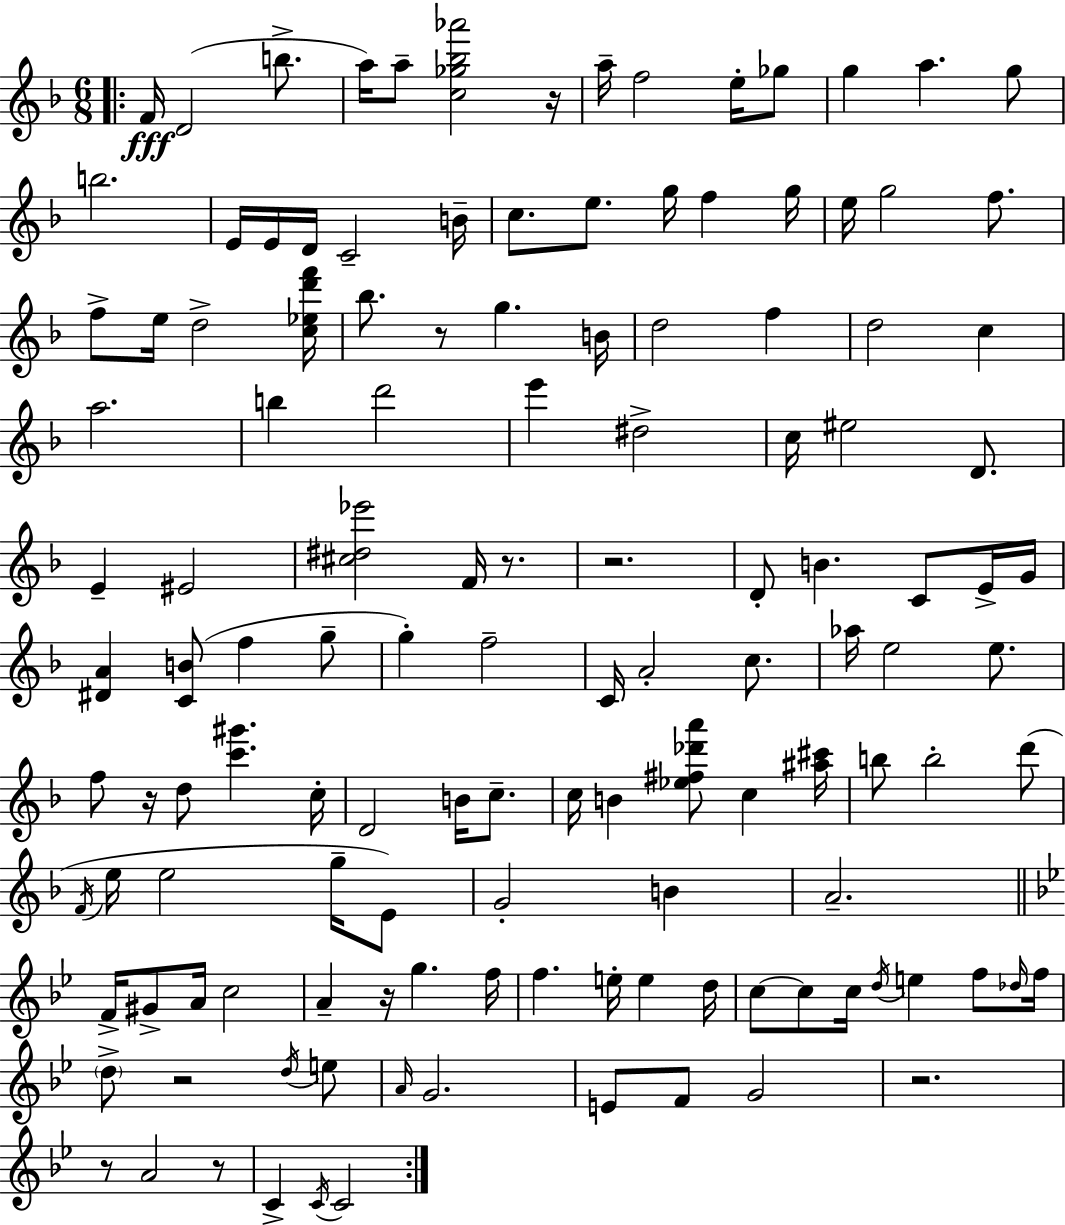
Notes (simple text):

F4/s D4/h B5/e. A5/s A5/e [C5,Gb5,Bb5,Ab6]/h R/s A5/s F5/h E5/s Gb5/e G5/q A5/q. G5/e B5/h. E4/s E4/s D4/s C4/h B4/s C5/e. E5/e. G5/s F5/q G5/s E5/s G5/h F5/e. F5/e E5/s D5/h [C5,Eb5,D6,F6]/s Bb5/e. R/e G5/q. B4/s D5/h F5/q D5/h C5/q A5/h. B5/q D6/h E6/q D#5/h C5/s E#5/h D4/e. E4/q E#4/h [C#5,D#5,Eb6]/h F4/s R/e. R/h. D4/e B4/q. C4/e E4/s G4/s [D#4,A4]/q [C4,B4]/e F5/q G5/e G5/q F5/h C4/s A4/h C5/e. Ab5/s E5/h E5/e. F5/e R/s D5/e [C6,G#6]/q. C5/s D4/h B4/s C5/e. C5/s B4/q [Eb5,F#5,Db6,A6]/e C5/q [A#5,C#6]/s B5/e B5/h D6/e {F4/s} E5/s E5/h G5/s E4/e G4/h B4/q A4/h. F4/s G#4/e A4/s C5/h A4/q R/s G5/q. F5/s F5/q. E5/s E5/q D5/s C5/e C5/e C5/s {D5/s} E5/q F5/e {Db5/s} F5/s D5/e R/h {D5/s} E5/e {A4/s} G4/h. E4/e F4/e G4/h R/h. R/e A4/h R/e C4/q {C4/s} C4/h